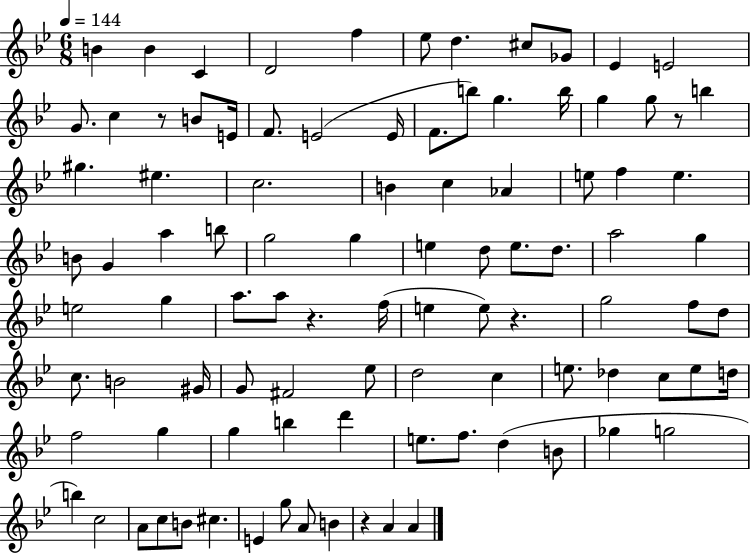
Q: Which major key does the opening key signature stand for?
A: Bb major